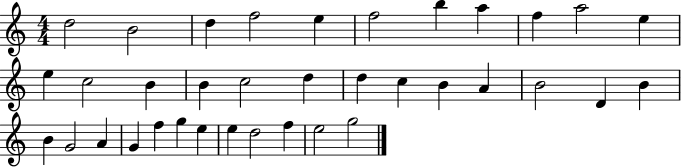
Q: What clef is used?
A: treble